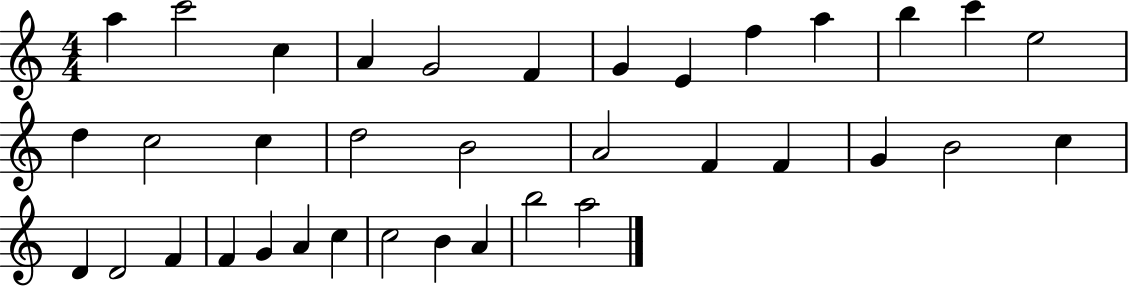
A5/q C6/h C5/q A4/q G4/h F4/q G4/q E4/q F5/q A5/q B5/q C6/q E5/h D5/q C5/h C5/q D5/h B4/h A4/h F4/q F4/q G4/q B4/h C5/q D4/q D4/h F4/q F4/q G4/q A4/q C5/q C5/h B4/q A4/q B5/h A5/h